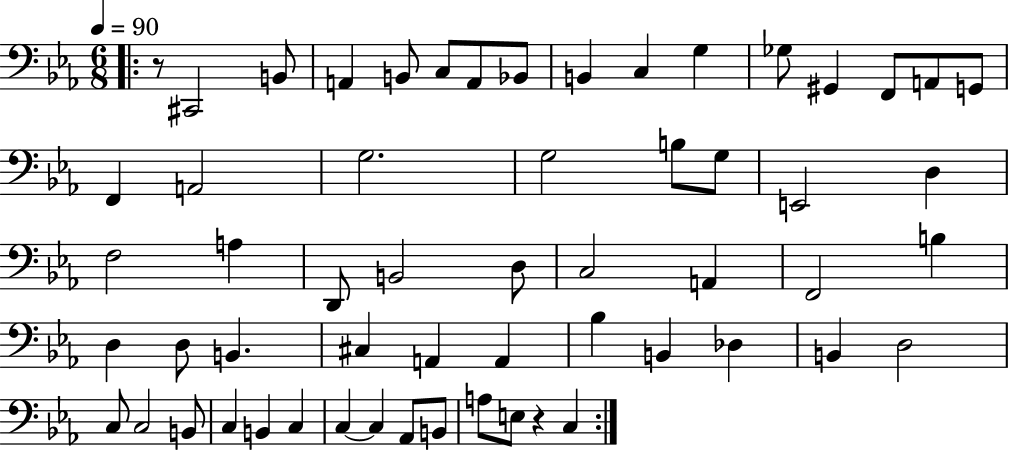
X:1
T:
M:6/8
L:1/8
Q:1/4=90
K:Eb clef=bass
|: z ^C,,4 =B,, | =A,,2 =B,, C, =A,, _B,, | =B,,2 C,2 G,2 | _G, ^G,,2 F,, =A,, =G,, |
F,,2 =A,,4 | G,6 | G,4 =B, G, | =E,,4 D,2 |
F,4 =A,2 | D,, =B,,4 D, | C,4 =A,,2 | F,,4 =B,2 |
D,2 D, =B,,3 | ^C,2 =A,,2 =A,,2 | B,2 =B,,2 _D,2 | =B,,2 D,4 |
C, C,4 =B,, | C,2 =B,,2 C,2 | C,2- C,2 A,, =B,, | =A, =E, z2 C,2 :|